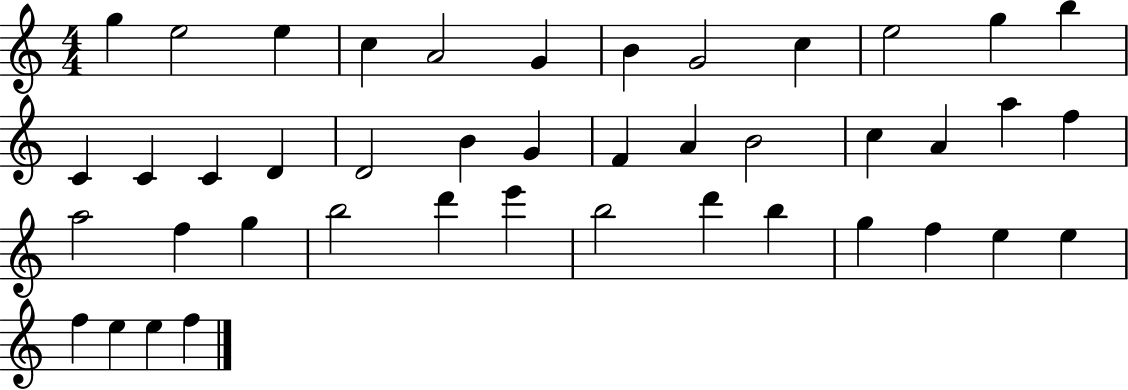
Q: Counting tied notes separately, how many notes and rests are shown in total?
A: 43